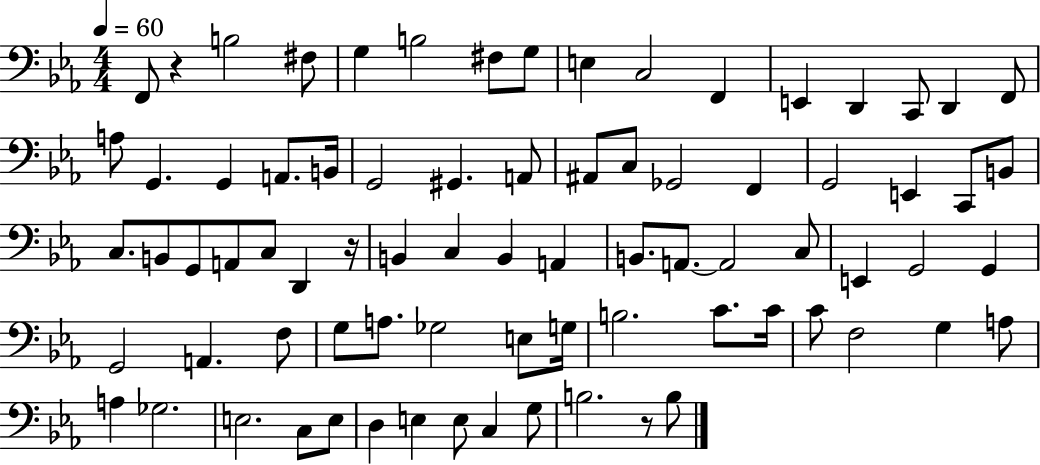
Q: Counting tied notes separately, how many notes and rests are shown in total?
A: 78